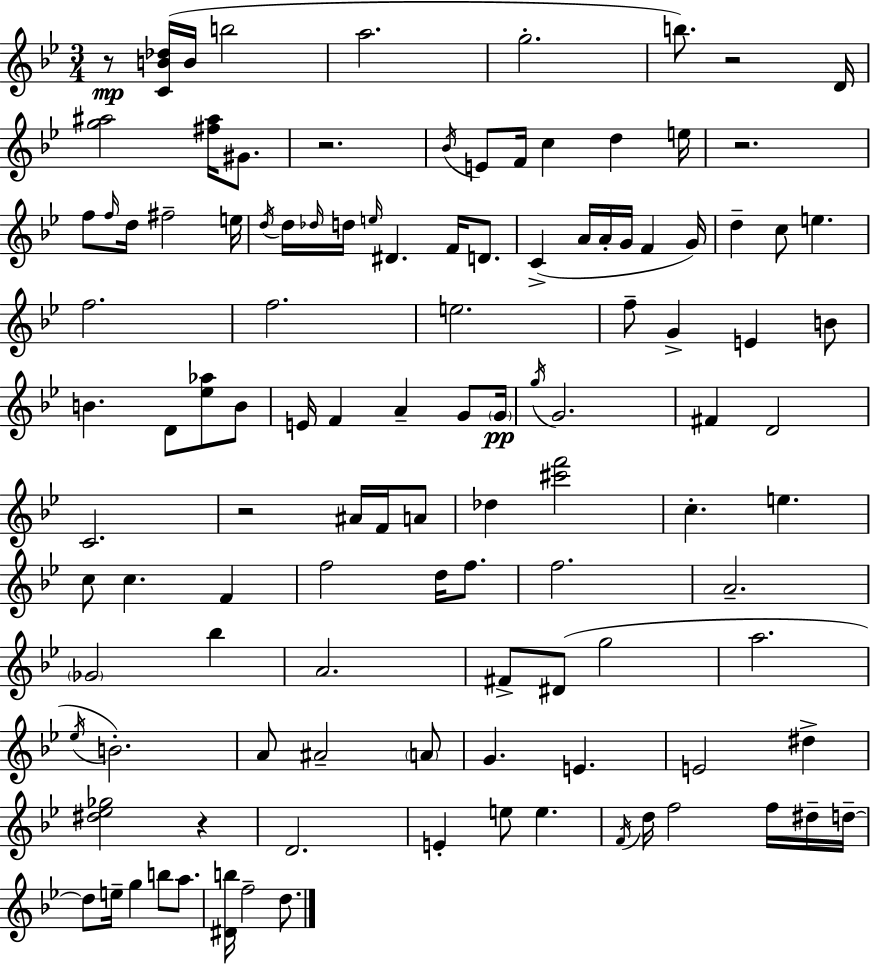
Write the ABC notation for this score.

X:1
T:
M:3/4
L:1/8
K:Gm
!mp!z ([C=B_d]/2 =B/2 =b4 | a6 | .g6 | =b3/2) z4 D/2 |
[g^a]4 [^f^a]/2 ^G3/2 | z6 | {/B/2} =E F/2 c2 d2 =e/2 | z6 |
f {f/2} d/2 !tenuto!^f4 =e/2 | {/d/2} d/2 {_d/2} =d/2 {=e/2} ^D3 F/2 =D3/2 | (!accent!C2 A/2 .A/2 G/2 F2 G/2) | !tenuto!d2 c =e3 |
f6 | f6 | =e6 | !tenuto!f !accent!G2 =E2 =B |
=B3 D [e_a] =B | =E/2 F2 !tenuto!A2 G !pp!G/2 | {/g/2} G6 | ^F2 D4 |
C6 | z4 ^A/2 F/2 =A | _d2 [^c'f']4 | .c3 =e3 |
c c3 F2 | f4 d/2 f3/2 | f6 | !tenuto!A6 |
_G4 b2 | A6 | !accent!^F (^D g4 | a6 |
{/e/2} .=B6) | A !tenuto!^A4 =A | G3 =E3 | =E4 !accent!^d2 |
[^de_g]4 z2 | D6 | .=E2 =e =e3 | {/F/2} d/2 f4 f/2 !tenuto!^d/2 !tenuto!=d/2- |
d !tenuto!=e/2 g2 =b a3/2 | [^D=b]/2 !tenuto!f4 =d3/2 |]